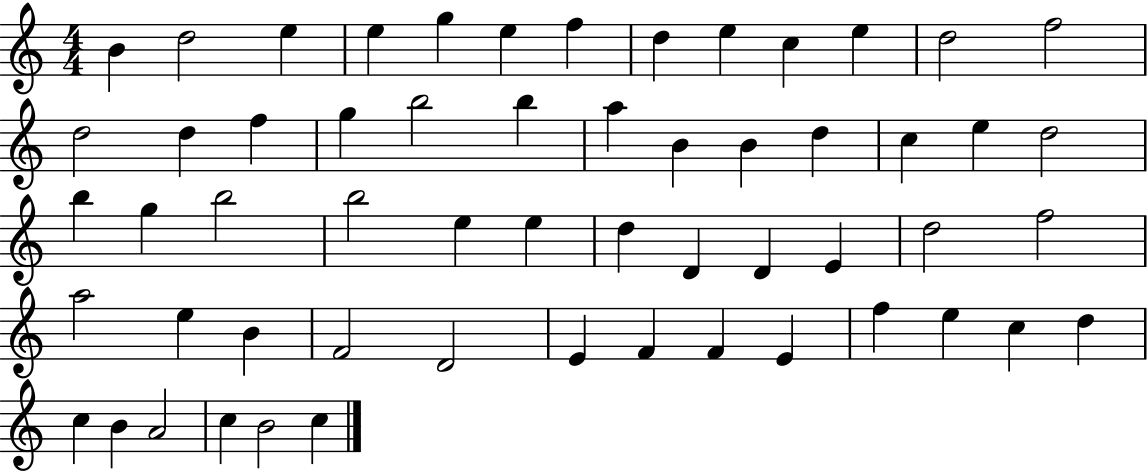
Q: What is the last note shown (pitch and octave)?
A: C5